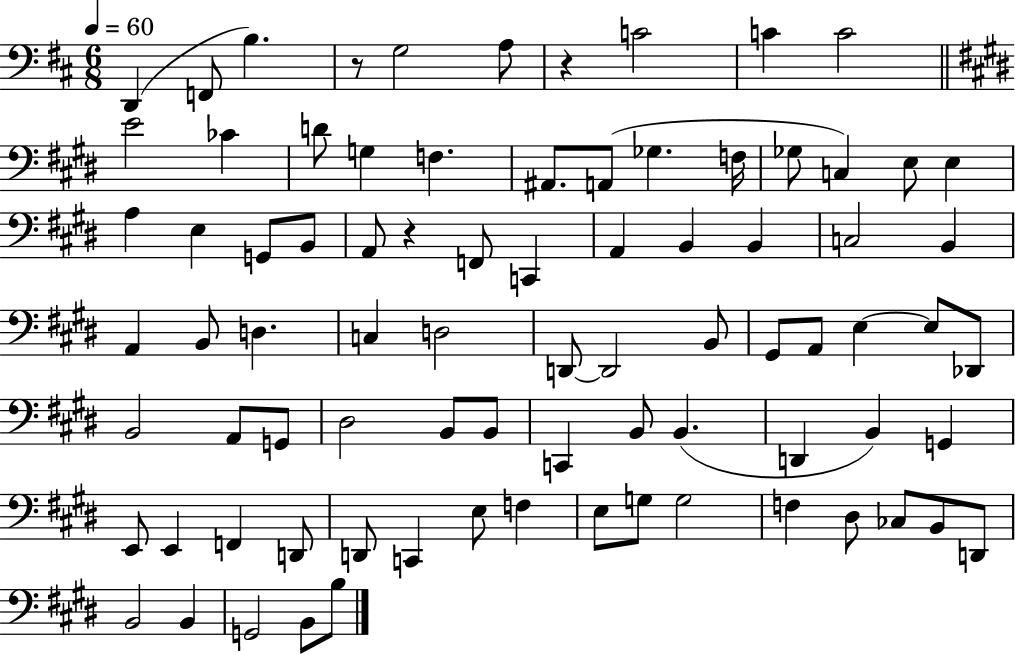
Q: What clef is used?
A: bass